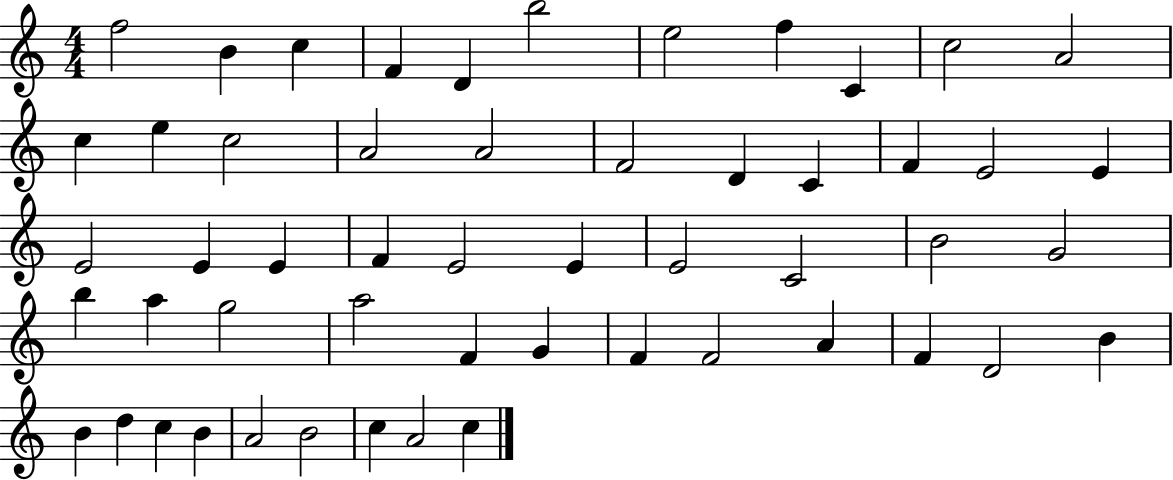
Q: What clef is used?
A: treble